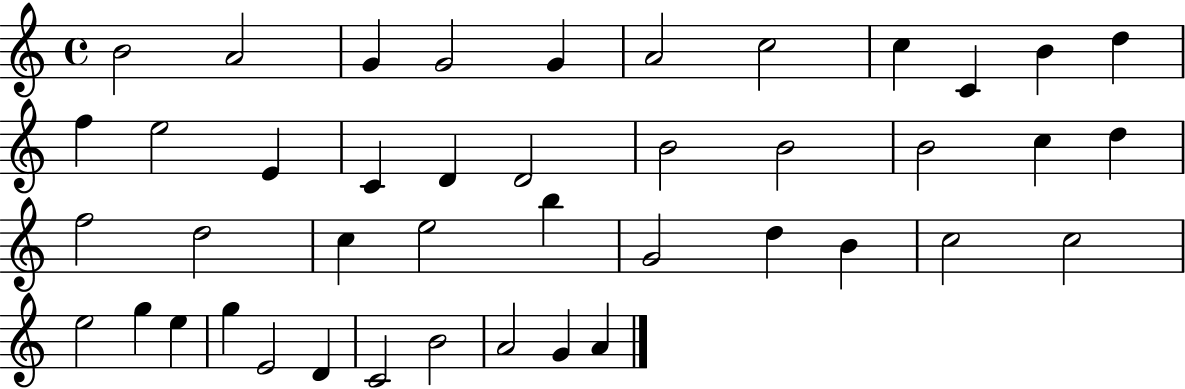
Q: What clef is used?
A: treble